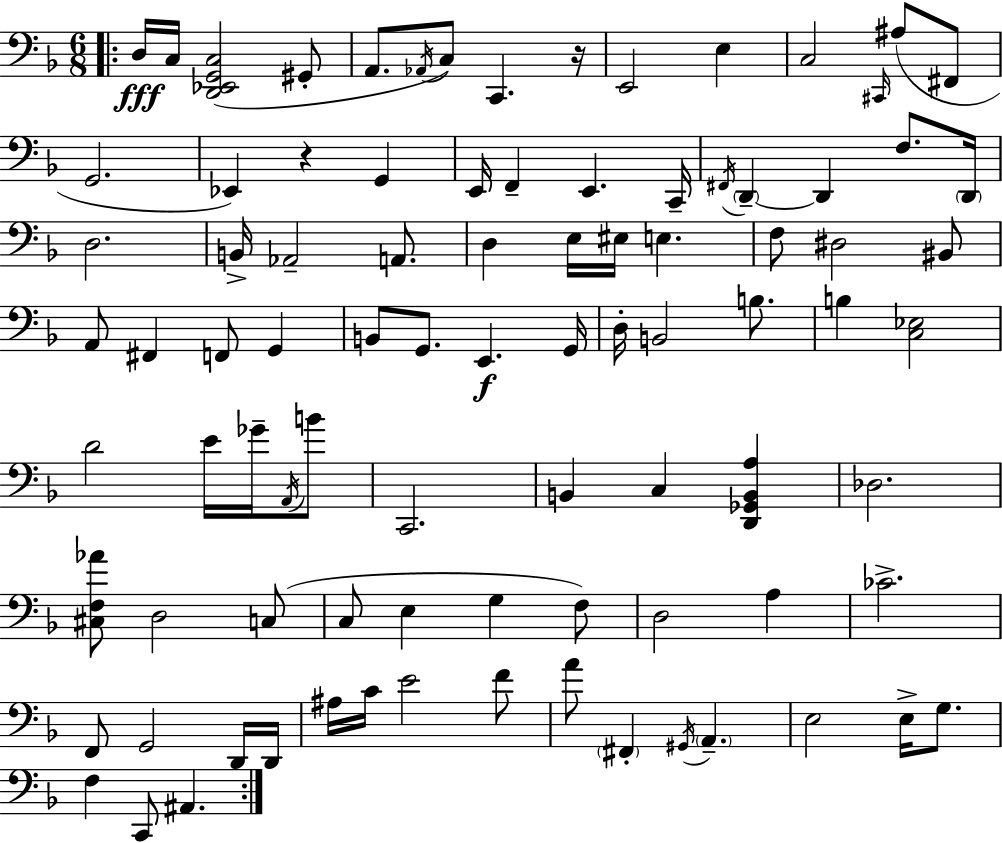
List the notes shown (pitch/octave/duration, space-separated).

D3/s C3/s [D2,Eb2,G2,C3]/h G#2/e A2/e. {Ab2/s} C3/e C2/q. R/s E2/h E3/q C3/h {C#2/s} A#3/e F#2/e G2/h. Eb2/q R/q G2/q E2/s F2/q E2/q. C2/s {F#2/s} D2/q D2/q F3/e. D2/s D3/h. B2/s Ab2/h A2/e. D3/q E3/s E#3/s E3/q. F3/e D#3/h B#2/e A2/e F#2/q F2/e G2/q B2/e G2/e. E2/q. G2/s D3/s B2/h B3/e. B3/q [C3,Eb3]/h D4/h E4/s Gb4/s {A2/s} B4/e C2/h. B2/q C3/q [D2,Gb2,B2,A3]/q Db3/h. [C#3,F3,Ab4]/e D3/h C3/e C3/e E3/q G3/q F3/e D3/h A3/q Cb4/h. F2/e G2/h D2/s D2/s A#3/s C4/s E4/h F4/e A4/e F#2/q {G#2/s} A2/q. E3/h E3/s G3/e. F3/q C2/e A#2/q.